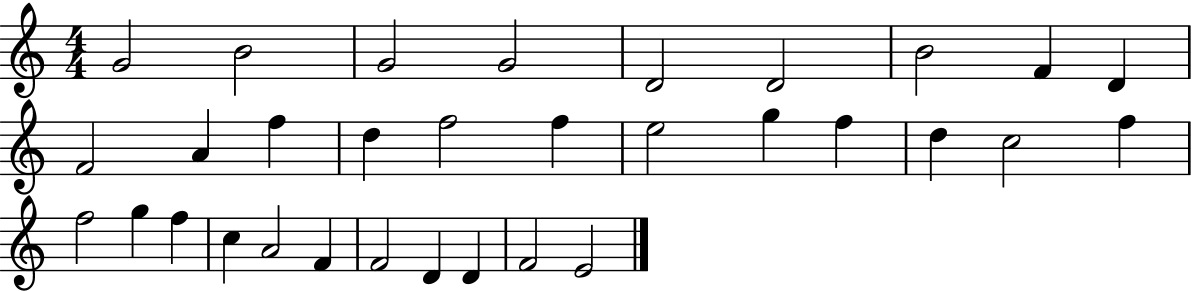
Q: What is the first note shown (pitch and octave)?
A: G4